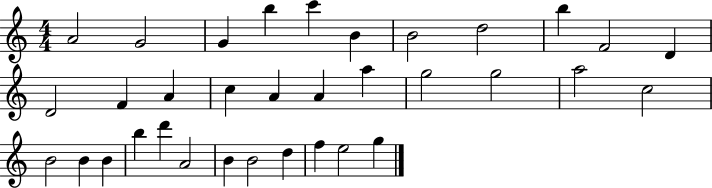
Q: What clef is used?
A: treble